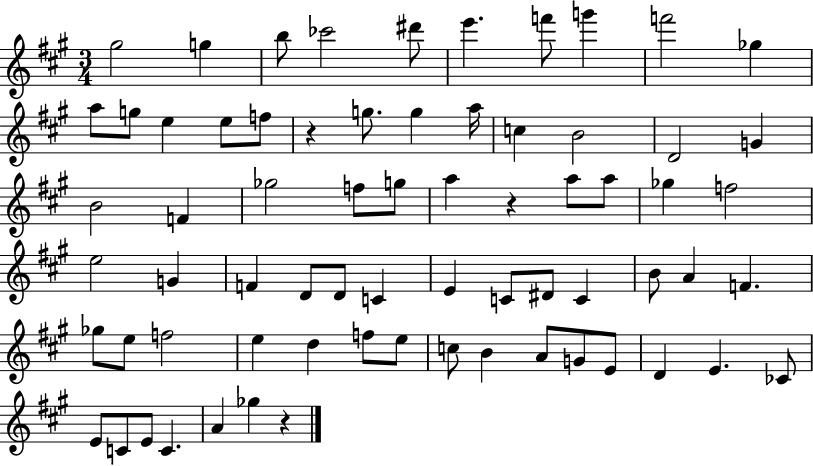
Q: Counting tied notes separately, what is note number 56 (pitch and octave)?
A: G4